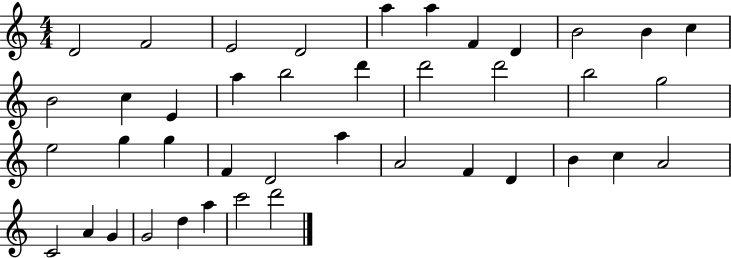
{
  \clef treble
  \numericTimeSignature
  \time 4/4
  \key c \major
  d'2 f'2 | e'2 d'2 | a''4 a''4 f'4 d'4 | b'2 b'4 c''4 | \break b'2 c''4 e'4 | a''4 b''2 d'''4 | d'''2 d'''2 | b''2 g''2 | \break e''2 g''4 g''4 | f'4 d'2 a''4 | a'2 f'4 d'4 | b'4 c''4 a'2 | \break c'2 a'4 g'4 | g'2 d''4 a''4 | c'''2 d'''2 | \bar "|."
}